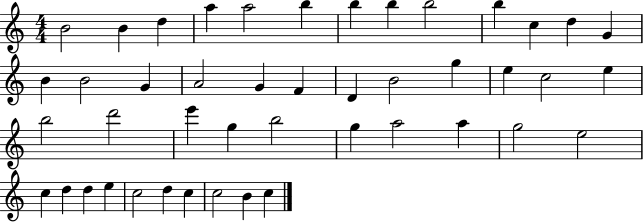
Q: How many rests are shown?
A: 0